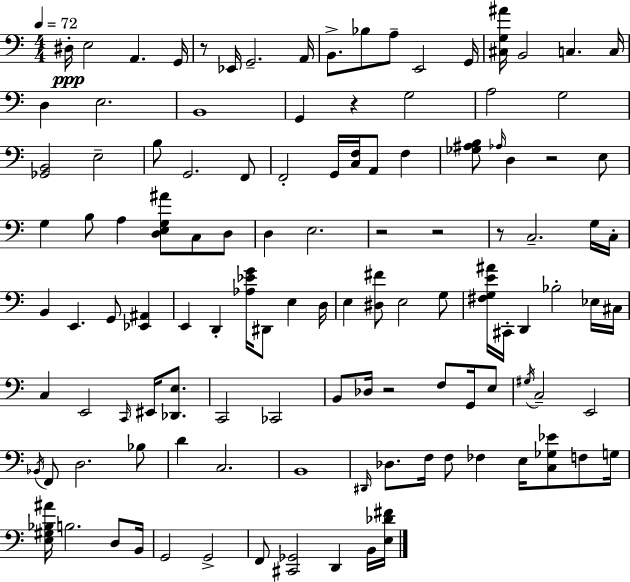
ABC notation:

X:1
T:
M:4/4
L:1/8
Q:1/4=72
K:C clef=bass
!ppp!.^D,/2 E,4 A,,3 G,,/2 | z _E,,/2 !tenuto!G,,6 A,,/2 | !accent!B,,3/2 _B, !tenuto!A, E,,4 G,,/2 | [^C,G,^A]/2 B,,4 =C,3 =C,/2 |
D,2 E,6 | B,,8 | G,,2 z2 G,4 | A,4 G,4 |
[_G,,B,,]4 !tenuto!E,4 | B, G,,6 F,, | .F,,4 G,,/2 [C,F,]/2 A,, F,2 | [_G,^A,B,] {_A,/2} D,2 z4 E, |
G,2 B, A,2 [D,E,G,^A] C, D, | D,2 E,6 | z4 z4 | z !tenuto!C,6 G,/2 .C,/2 |
B,,2 E,,3 G,, [_E,,^A,,]2 | E,,2 .D,,2 [_A,_EG]/2 ^D,, =E,2 =D,/2 | E,2 [^D,^F] E,4 G, | [^F,G,E^A]/2 .^C,,/2 D,,2 ._B,4 _E,/2 ^C,/2 |
C,2 E,,4 {C,,/2} ^E,,/2 [_D,,=E,]3/2 | C,,4 _C,,4 | B,, _D,/2 z4 F, G,,/2 E, | {/^G,/2} !tenuto!C,4 E,,4 |
{/_B,,/2} F,, D,6 _B, | D2 C,6 | B,,8 | {^D,,/2} _D,3/2 F,/2 F, _F,2 E,/2 [C,_G,_E] =F, =G,/2 |
[E,^G,_B,^A]/2 =B,6 D, =B,,/2 | G,,4 !accent!G,,4 | F,, [^C,,_G,,]4 D,,2 B,,/2 [E,_D^F]/2 |]